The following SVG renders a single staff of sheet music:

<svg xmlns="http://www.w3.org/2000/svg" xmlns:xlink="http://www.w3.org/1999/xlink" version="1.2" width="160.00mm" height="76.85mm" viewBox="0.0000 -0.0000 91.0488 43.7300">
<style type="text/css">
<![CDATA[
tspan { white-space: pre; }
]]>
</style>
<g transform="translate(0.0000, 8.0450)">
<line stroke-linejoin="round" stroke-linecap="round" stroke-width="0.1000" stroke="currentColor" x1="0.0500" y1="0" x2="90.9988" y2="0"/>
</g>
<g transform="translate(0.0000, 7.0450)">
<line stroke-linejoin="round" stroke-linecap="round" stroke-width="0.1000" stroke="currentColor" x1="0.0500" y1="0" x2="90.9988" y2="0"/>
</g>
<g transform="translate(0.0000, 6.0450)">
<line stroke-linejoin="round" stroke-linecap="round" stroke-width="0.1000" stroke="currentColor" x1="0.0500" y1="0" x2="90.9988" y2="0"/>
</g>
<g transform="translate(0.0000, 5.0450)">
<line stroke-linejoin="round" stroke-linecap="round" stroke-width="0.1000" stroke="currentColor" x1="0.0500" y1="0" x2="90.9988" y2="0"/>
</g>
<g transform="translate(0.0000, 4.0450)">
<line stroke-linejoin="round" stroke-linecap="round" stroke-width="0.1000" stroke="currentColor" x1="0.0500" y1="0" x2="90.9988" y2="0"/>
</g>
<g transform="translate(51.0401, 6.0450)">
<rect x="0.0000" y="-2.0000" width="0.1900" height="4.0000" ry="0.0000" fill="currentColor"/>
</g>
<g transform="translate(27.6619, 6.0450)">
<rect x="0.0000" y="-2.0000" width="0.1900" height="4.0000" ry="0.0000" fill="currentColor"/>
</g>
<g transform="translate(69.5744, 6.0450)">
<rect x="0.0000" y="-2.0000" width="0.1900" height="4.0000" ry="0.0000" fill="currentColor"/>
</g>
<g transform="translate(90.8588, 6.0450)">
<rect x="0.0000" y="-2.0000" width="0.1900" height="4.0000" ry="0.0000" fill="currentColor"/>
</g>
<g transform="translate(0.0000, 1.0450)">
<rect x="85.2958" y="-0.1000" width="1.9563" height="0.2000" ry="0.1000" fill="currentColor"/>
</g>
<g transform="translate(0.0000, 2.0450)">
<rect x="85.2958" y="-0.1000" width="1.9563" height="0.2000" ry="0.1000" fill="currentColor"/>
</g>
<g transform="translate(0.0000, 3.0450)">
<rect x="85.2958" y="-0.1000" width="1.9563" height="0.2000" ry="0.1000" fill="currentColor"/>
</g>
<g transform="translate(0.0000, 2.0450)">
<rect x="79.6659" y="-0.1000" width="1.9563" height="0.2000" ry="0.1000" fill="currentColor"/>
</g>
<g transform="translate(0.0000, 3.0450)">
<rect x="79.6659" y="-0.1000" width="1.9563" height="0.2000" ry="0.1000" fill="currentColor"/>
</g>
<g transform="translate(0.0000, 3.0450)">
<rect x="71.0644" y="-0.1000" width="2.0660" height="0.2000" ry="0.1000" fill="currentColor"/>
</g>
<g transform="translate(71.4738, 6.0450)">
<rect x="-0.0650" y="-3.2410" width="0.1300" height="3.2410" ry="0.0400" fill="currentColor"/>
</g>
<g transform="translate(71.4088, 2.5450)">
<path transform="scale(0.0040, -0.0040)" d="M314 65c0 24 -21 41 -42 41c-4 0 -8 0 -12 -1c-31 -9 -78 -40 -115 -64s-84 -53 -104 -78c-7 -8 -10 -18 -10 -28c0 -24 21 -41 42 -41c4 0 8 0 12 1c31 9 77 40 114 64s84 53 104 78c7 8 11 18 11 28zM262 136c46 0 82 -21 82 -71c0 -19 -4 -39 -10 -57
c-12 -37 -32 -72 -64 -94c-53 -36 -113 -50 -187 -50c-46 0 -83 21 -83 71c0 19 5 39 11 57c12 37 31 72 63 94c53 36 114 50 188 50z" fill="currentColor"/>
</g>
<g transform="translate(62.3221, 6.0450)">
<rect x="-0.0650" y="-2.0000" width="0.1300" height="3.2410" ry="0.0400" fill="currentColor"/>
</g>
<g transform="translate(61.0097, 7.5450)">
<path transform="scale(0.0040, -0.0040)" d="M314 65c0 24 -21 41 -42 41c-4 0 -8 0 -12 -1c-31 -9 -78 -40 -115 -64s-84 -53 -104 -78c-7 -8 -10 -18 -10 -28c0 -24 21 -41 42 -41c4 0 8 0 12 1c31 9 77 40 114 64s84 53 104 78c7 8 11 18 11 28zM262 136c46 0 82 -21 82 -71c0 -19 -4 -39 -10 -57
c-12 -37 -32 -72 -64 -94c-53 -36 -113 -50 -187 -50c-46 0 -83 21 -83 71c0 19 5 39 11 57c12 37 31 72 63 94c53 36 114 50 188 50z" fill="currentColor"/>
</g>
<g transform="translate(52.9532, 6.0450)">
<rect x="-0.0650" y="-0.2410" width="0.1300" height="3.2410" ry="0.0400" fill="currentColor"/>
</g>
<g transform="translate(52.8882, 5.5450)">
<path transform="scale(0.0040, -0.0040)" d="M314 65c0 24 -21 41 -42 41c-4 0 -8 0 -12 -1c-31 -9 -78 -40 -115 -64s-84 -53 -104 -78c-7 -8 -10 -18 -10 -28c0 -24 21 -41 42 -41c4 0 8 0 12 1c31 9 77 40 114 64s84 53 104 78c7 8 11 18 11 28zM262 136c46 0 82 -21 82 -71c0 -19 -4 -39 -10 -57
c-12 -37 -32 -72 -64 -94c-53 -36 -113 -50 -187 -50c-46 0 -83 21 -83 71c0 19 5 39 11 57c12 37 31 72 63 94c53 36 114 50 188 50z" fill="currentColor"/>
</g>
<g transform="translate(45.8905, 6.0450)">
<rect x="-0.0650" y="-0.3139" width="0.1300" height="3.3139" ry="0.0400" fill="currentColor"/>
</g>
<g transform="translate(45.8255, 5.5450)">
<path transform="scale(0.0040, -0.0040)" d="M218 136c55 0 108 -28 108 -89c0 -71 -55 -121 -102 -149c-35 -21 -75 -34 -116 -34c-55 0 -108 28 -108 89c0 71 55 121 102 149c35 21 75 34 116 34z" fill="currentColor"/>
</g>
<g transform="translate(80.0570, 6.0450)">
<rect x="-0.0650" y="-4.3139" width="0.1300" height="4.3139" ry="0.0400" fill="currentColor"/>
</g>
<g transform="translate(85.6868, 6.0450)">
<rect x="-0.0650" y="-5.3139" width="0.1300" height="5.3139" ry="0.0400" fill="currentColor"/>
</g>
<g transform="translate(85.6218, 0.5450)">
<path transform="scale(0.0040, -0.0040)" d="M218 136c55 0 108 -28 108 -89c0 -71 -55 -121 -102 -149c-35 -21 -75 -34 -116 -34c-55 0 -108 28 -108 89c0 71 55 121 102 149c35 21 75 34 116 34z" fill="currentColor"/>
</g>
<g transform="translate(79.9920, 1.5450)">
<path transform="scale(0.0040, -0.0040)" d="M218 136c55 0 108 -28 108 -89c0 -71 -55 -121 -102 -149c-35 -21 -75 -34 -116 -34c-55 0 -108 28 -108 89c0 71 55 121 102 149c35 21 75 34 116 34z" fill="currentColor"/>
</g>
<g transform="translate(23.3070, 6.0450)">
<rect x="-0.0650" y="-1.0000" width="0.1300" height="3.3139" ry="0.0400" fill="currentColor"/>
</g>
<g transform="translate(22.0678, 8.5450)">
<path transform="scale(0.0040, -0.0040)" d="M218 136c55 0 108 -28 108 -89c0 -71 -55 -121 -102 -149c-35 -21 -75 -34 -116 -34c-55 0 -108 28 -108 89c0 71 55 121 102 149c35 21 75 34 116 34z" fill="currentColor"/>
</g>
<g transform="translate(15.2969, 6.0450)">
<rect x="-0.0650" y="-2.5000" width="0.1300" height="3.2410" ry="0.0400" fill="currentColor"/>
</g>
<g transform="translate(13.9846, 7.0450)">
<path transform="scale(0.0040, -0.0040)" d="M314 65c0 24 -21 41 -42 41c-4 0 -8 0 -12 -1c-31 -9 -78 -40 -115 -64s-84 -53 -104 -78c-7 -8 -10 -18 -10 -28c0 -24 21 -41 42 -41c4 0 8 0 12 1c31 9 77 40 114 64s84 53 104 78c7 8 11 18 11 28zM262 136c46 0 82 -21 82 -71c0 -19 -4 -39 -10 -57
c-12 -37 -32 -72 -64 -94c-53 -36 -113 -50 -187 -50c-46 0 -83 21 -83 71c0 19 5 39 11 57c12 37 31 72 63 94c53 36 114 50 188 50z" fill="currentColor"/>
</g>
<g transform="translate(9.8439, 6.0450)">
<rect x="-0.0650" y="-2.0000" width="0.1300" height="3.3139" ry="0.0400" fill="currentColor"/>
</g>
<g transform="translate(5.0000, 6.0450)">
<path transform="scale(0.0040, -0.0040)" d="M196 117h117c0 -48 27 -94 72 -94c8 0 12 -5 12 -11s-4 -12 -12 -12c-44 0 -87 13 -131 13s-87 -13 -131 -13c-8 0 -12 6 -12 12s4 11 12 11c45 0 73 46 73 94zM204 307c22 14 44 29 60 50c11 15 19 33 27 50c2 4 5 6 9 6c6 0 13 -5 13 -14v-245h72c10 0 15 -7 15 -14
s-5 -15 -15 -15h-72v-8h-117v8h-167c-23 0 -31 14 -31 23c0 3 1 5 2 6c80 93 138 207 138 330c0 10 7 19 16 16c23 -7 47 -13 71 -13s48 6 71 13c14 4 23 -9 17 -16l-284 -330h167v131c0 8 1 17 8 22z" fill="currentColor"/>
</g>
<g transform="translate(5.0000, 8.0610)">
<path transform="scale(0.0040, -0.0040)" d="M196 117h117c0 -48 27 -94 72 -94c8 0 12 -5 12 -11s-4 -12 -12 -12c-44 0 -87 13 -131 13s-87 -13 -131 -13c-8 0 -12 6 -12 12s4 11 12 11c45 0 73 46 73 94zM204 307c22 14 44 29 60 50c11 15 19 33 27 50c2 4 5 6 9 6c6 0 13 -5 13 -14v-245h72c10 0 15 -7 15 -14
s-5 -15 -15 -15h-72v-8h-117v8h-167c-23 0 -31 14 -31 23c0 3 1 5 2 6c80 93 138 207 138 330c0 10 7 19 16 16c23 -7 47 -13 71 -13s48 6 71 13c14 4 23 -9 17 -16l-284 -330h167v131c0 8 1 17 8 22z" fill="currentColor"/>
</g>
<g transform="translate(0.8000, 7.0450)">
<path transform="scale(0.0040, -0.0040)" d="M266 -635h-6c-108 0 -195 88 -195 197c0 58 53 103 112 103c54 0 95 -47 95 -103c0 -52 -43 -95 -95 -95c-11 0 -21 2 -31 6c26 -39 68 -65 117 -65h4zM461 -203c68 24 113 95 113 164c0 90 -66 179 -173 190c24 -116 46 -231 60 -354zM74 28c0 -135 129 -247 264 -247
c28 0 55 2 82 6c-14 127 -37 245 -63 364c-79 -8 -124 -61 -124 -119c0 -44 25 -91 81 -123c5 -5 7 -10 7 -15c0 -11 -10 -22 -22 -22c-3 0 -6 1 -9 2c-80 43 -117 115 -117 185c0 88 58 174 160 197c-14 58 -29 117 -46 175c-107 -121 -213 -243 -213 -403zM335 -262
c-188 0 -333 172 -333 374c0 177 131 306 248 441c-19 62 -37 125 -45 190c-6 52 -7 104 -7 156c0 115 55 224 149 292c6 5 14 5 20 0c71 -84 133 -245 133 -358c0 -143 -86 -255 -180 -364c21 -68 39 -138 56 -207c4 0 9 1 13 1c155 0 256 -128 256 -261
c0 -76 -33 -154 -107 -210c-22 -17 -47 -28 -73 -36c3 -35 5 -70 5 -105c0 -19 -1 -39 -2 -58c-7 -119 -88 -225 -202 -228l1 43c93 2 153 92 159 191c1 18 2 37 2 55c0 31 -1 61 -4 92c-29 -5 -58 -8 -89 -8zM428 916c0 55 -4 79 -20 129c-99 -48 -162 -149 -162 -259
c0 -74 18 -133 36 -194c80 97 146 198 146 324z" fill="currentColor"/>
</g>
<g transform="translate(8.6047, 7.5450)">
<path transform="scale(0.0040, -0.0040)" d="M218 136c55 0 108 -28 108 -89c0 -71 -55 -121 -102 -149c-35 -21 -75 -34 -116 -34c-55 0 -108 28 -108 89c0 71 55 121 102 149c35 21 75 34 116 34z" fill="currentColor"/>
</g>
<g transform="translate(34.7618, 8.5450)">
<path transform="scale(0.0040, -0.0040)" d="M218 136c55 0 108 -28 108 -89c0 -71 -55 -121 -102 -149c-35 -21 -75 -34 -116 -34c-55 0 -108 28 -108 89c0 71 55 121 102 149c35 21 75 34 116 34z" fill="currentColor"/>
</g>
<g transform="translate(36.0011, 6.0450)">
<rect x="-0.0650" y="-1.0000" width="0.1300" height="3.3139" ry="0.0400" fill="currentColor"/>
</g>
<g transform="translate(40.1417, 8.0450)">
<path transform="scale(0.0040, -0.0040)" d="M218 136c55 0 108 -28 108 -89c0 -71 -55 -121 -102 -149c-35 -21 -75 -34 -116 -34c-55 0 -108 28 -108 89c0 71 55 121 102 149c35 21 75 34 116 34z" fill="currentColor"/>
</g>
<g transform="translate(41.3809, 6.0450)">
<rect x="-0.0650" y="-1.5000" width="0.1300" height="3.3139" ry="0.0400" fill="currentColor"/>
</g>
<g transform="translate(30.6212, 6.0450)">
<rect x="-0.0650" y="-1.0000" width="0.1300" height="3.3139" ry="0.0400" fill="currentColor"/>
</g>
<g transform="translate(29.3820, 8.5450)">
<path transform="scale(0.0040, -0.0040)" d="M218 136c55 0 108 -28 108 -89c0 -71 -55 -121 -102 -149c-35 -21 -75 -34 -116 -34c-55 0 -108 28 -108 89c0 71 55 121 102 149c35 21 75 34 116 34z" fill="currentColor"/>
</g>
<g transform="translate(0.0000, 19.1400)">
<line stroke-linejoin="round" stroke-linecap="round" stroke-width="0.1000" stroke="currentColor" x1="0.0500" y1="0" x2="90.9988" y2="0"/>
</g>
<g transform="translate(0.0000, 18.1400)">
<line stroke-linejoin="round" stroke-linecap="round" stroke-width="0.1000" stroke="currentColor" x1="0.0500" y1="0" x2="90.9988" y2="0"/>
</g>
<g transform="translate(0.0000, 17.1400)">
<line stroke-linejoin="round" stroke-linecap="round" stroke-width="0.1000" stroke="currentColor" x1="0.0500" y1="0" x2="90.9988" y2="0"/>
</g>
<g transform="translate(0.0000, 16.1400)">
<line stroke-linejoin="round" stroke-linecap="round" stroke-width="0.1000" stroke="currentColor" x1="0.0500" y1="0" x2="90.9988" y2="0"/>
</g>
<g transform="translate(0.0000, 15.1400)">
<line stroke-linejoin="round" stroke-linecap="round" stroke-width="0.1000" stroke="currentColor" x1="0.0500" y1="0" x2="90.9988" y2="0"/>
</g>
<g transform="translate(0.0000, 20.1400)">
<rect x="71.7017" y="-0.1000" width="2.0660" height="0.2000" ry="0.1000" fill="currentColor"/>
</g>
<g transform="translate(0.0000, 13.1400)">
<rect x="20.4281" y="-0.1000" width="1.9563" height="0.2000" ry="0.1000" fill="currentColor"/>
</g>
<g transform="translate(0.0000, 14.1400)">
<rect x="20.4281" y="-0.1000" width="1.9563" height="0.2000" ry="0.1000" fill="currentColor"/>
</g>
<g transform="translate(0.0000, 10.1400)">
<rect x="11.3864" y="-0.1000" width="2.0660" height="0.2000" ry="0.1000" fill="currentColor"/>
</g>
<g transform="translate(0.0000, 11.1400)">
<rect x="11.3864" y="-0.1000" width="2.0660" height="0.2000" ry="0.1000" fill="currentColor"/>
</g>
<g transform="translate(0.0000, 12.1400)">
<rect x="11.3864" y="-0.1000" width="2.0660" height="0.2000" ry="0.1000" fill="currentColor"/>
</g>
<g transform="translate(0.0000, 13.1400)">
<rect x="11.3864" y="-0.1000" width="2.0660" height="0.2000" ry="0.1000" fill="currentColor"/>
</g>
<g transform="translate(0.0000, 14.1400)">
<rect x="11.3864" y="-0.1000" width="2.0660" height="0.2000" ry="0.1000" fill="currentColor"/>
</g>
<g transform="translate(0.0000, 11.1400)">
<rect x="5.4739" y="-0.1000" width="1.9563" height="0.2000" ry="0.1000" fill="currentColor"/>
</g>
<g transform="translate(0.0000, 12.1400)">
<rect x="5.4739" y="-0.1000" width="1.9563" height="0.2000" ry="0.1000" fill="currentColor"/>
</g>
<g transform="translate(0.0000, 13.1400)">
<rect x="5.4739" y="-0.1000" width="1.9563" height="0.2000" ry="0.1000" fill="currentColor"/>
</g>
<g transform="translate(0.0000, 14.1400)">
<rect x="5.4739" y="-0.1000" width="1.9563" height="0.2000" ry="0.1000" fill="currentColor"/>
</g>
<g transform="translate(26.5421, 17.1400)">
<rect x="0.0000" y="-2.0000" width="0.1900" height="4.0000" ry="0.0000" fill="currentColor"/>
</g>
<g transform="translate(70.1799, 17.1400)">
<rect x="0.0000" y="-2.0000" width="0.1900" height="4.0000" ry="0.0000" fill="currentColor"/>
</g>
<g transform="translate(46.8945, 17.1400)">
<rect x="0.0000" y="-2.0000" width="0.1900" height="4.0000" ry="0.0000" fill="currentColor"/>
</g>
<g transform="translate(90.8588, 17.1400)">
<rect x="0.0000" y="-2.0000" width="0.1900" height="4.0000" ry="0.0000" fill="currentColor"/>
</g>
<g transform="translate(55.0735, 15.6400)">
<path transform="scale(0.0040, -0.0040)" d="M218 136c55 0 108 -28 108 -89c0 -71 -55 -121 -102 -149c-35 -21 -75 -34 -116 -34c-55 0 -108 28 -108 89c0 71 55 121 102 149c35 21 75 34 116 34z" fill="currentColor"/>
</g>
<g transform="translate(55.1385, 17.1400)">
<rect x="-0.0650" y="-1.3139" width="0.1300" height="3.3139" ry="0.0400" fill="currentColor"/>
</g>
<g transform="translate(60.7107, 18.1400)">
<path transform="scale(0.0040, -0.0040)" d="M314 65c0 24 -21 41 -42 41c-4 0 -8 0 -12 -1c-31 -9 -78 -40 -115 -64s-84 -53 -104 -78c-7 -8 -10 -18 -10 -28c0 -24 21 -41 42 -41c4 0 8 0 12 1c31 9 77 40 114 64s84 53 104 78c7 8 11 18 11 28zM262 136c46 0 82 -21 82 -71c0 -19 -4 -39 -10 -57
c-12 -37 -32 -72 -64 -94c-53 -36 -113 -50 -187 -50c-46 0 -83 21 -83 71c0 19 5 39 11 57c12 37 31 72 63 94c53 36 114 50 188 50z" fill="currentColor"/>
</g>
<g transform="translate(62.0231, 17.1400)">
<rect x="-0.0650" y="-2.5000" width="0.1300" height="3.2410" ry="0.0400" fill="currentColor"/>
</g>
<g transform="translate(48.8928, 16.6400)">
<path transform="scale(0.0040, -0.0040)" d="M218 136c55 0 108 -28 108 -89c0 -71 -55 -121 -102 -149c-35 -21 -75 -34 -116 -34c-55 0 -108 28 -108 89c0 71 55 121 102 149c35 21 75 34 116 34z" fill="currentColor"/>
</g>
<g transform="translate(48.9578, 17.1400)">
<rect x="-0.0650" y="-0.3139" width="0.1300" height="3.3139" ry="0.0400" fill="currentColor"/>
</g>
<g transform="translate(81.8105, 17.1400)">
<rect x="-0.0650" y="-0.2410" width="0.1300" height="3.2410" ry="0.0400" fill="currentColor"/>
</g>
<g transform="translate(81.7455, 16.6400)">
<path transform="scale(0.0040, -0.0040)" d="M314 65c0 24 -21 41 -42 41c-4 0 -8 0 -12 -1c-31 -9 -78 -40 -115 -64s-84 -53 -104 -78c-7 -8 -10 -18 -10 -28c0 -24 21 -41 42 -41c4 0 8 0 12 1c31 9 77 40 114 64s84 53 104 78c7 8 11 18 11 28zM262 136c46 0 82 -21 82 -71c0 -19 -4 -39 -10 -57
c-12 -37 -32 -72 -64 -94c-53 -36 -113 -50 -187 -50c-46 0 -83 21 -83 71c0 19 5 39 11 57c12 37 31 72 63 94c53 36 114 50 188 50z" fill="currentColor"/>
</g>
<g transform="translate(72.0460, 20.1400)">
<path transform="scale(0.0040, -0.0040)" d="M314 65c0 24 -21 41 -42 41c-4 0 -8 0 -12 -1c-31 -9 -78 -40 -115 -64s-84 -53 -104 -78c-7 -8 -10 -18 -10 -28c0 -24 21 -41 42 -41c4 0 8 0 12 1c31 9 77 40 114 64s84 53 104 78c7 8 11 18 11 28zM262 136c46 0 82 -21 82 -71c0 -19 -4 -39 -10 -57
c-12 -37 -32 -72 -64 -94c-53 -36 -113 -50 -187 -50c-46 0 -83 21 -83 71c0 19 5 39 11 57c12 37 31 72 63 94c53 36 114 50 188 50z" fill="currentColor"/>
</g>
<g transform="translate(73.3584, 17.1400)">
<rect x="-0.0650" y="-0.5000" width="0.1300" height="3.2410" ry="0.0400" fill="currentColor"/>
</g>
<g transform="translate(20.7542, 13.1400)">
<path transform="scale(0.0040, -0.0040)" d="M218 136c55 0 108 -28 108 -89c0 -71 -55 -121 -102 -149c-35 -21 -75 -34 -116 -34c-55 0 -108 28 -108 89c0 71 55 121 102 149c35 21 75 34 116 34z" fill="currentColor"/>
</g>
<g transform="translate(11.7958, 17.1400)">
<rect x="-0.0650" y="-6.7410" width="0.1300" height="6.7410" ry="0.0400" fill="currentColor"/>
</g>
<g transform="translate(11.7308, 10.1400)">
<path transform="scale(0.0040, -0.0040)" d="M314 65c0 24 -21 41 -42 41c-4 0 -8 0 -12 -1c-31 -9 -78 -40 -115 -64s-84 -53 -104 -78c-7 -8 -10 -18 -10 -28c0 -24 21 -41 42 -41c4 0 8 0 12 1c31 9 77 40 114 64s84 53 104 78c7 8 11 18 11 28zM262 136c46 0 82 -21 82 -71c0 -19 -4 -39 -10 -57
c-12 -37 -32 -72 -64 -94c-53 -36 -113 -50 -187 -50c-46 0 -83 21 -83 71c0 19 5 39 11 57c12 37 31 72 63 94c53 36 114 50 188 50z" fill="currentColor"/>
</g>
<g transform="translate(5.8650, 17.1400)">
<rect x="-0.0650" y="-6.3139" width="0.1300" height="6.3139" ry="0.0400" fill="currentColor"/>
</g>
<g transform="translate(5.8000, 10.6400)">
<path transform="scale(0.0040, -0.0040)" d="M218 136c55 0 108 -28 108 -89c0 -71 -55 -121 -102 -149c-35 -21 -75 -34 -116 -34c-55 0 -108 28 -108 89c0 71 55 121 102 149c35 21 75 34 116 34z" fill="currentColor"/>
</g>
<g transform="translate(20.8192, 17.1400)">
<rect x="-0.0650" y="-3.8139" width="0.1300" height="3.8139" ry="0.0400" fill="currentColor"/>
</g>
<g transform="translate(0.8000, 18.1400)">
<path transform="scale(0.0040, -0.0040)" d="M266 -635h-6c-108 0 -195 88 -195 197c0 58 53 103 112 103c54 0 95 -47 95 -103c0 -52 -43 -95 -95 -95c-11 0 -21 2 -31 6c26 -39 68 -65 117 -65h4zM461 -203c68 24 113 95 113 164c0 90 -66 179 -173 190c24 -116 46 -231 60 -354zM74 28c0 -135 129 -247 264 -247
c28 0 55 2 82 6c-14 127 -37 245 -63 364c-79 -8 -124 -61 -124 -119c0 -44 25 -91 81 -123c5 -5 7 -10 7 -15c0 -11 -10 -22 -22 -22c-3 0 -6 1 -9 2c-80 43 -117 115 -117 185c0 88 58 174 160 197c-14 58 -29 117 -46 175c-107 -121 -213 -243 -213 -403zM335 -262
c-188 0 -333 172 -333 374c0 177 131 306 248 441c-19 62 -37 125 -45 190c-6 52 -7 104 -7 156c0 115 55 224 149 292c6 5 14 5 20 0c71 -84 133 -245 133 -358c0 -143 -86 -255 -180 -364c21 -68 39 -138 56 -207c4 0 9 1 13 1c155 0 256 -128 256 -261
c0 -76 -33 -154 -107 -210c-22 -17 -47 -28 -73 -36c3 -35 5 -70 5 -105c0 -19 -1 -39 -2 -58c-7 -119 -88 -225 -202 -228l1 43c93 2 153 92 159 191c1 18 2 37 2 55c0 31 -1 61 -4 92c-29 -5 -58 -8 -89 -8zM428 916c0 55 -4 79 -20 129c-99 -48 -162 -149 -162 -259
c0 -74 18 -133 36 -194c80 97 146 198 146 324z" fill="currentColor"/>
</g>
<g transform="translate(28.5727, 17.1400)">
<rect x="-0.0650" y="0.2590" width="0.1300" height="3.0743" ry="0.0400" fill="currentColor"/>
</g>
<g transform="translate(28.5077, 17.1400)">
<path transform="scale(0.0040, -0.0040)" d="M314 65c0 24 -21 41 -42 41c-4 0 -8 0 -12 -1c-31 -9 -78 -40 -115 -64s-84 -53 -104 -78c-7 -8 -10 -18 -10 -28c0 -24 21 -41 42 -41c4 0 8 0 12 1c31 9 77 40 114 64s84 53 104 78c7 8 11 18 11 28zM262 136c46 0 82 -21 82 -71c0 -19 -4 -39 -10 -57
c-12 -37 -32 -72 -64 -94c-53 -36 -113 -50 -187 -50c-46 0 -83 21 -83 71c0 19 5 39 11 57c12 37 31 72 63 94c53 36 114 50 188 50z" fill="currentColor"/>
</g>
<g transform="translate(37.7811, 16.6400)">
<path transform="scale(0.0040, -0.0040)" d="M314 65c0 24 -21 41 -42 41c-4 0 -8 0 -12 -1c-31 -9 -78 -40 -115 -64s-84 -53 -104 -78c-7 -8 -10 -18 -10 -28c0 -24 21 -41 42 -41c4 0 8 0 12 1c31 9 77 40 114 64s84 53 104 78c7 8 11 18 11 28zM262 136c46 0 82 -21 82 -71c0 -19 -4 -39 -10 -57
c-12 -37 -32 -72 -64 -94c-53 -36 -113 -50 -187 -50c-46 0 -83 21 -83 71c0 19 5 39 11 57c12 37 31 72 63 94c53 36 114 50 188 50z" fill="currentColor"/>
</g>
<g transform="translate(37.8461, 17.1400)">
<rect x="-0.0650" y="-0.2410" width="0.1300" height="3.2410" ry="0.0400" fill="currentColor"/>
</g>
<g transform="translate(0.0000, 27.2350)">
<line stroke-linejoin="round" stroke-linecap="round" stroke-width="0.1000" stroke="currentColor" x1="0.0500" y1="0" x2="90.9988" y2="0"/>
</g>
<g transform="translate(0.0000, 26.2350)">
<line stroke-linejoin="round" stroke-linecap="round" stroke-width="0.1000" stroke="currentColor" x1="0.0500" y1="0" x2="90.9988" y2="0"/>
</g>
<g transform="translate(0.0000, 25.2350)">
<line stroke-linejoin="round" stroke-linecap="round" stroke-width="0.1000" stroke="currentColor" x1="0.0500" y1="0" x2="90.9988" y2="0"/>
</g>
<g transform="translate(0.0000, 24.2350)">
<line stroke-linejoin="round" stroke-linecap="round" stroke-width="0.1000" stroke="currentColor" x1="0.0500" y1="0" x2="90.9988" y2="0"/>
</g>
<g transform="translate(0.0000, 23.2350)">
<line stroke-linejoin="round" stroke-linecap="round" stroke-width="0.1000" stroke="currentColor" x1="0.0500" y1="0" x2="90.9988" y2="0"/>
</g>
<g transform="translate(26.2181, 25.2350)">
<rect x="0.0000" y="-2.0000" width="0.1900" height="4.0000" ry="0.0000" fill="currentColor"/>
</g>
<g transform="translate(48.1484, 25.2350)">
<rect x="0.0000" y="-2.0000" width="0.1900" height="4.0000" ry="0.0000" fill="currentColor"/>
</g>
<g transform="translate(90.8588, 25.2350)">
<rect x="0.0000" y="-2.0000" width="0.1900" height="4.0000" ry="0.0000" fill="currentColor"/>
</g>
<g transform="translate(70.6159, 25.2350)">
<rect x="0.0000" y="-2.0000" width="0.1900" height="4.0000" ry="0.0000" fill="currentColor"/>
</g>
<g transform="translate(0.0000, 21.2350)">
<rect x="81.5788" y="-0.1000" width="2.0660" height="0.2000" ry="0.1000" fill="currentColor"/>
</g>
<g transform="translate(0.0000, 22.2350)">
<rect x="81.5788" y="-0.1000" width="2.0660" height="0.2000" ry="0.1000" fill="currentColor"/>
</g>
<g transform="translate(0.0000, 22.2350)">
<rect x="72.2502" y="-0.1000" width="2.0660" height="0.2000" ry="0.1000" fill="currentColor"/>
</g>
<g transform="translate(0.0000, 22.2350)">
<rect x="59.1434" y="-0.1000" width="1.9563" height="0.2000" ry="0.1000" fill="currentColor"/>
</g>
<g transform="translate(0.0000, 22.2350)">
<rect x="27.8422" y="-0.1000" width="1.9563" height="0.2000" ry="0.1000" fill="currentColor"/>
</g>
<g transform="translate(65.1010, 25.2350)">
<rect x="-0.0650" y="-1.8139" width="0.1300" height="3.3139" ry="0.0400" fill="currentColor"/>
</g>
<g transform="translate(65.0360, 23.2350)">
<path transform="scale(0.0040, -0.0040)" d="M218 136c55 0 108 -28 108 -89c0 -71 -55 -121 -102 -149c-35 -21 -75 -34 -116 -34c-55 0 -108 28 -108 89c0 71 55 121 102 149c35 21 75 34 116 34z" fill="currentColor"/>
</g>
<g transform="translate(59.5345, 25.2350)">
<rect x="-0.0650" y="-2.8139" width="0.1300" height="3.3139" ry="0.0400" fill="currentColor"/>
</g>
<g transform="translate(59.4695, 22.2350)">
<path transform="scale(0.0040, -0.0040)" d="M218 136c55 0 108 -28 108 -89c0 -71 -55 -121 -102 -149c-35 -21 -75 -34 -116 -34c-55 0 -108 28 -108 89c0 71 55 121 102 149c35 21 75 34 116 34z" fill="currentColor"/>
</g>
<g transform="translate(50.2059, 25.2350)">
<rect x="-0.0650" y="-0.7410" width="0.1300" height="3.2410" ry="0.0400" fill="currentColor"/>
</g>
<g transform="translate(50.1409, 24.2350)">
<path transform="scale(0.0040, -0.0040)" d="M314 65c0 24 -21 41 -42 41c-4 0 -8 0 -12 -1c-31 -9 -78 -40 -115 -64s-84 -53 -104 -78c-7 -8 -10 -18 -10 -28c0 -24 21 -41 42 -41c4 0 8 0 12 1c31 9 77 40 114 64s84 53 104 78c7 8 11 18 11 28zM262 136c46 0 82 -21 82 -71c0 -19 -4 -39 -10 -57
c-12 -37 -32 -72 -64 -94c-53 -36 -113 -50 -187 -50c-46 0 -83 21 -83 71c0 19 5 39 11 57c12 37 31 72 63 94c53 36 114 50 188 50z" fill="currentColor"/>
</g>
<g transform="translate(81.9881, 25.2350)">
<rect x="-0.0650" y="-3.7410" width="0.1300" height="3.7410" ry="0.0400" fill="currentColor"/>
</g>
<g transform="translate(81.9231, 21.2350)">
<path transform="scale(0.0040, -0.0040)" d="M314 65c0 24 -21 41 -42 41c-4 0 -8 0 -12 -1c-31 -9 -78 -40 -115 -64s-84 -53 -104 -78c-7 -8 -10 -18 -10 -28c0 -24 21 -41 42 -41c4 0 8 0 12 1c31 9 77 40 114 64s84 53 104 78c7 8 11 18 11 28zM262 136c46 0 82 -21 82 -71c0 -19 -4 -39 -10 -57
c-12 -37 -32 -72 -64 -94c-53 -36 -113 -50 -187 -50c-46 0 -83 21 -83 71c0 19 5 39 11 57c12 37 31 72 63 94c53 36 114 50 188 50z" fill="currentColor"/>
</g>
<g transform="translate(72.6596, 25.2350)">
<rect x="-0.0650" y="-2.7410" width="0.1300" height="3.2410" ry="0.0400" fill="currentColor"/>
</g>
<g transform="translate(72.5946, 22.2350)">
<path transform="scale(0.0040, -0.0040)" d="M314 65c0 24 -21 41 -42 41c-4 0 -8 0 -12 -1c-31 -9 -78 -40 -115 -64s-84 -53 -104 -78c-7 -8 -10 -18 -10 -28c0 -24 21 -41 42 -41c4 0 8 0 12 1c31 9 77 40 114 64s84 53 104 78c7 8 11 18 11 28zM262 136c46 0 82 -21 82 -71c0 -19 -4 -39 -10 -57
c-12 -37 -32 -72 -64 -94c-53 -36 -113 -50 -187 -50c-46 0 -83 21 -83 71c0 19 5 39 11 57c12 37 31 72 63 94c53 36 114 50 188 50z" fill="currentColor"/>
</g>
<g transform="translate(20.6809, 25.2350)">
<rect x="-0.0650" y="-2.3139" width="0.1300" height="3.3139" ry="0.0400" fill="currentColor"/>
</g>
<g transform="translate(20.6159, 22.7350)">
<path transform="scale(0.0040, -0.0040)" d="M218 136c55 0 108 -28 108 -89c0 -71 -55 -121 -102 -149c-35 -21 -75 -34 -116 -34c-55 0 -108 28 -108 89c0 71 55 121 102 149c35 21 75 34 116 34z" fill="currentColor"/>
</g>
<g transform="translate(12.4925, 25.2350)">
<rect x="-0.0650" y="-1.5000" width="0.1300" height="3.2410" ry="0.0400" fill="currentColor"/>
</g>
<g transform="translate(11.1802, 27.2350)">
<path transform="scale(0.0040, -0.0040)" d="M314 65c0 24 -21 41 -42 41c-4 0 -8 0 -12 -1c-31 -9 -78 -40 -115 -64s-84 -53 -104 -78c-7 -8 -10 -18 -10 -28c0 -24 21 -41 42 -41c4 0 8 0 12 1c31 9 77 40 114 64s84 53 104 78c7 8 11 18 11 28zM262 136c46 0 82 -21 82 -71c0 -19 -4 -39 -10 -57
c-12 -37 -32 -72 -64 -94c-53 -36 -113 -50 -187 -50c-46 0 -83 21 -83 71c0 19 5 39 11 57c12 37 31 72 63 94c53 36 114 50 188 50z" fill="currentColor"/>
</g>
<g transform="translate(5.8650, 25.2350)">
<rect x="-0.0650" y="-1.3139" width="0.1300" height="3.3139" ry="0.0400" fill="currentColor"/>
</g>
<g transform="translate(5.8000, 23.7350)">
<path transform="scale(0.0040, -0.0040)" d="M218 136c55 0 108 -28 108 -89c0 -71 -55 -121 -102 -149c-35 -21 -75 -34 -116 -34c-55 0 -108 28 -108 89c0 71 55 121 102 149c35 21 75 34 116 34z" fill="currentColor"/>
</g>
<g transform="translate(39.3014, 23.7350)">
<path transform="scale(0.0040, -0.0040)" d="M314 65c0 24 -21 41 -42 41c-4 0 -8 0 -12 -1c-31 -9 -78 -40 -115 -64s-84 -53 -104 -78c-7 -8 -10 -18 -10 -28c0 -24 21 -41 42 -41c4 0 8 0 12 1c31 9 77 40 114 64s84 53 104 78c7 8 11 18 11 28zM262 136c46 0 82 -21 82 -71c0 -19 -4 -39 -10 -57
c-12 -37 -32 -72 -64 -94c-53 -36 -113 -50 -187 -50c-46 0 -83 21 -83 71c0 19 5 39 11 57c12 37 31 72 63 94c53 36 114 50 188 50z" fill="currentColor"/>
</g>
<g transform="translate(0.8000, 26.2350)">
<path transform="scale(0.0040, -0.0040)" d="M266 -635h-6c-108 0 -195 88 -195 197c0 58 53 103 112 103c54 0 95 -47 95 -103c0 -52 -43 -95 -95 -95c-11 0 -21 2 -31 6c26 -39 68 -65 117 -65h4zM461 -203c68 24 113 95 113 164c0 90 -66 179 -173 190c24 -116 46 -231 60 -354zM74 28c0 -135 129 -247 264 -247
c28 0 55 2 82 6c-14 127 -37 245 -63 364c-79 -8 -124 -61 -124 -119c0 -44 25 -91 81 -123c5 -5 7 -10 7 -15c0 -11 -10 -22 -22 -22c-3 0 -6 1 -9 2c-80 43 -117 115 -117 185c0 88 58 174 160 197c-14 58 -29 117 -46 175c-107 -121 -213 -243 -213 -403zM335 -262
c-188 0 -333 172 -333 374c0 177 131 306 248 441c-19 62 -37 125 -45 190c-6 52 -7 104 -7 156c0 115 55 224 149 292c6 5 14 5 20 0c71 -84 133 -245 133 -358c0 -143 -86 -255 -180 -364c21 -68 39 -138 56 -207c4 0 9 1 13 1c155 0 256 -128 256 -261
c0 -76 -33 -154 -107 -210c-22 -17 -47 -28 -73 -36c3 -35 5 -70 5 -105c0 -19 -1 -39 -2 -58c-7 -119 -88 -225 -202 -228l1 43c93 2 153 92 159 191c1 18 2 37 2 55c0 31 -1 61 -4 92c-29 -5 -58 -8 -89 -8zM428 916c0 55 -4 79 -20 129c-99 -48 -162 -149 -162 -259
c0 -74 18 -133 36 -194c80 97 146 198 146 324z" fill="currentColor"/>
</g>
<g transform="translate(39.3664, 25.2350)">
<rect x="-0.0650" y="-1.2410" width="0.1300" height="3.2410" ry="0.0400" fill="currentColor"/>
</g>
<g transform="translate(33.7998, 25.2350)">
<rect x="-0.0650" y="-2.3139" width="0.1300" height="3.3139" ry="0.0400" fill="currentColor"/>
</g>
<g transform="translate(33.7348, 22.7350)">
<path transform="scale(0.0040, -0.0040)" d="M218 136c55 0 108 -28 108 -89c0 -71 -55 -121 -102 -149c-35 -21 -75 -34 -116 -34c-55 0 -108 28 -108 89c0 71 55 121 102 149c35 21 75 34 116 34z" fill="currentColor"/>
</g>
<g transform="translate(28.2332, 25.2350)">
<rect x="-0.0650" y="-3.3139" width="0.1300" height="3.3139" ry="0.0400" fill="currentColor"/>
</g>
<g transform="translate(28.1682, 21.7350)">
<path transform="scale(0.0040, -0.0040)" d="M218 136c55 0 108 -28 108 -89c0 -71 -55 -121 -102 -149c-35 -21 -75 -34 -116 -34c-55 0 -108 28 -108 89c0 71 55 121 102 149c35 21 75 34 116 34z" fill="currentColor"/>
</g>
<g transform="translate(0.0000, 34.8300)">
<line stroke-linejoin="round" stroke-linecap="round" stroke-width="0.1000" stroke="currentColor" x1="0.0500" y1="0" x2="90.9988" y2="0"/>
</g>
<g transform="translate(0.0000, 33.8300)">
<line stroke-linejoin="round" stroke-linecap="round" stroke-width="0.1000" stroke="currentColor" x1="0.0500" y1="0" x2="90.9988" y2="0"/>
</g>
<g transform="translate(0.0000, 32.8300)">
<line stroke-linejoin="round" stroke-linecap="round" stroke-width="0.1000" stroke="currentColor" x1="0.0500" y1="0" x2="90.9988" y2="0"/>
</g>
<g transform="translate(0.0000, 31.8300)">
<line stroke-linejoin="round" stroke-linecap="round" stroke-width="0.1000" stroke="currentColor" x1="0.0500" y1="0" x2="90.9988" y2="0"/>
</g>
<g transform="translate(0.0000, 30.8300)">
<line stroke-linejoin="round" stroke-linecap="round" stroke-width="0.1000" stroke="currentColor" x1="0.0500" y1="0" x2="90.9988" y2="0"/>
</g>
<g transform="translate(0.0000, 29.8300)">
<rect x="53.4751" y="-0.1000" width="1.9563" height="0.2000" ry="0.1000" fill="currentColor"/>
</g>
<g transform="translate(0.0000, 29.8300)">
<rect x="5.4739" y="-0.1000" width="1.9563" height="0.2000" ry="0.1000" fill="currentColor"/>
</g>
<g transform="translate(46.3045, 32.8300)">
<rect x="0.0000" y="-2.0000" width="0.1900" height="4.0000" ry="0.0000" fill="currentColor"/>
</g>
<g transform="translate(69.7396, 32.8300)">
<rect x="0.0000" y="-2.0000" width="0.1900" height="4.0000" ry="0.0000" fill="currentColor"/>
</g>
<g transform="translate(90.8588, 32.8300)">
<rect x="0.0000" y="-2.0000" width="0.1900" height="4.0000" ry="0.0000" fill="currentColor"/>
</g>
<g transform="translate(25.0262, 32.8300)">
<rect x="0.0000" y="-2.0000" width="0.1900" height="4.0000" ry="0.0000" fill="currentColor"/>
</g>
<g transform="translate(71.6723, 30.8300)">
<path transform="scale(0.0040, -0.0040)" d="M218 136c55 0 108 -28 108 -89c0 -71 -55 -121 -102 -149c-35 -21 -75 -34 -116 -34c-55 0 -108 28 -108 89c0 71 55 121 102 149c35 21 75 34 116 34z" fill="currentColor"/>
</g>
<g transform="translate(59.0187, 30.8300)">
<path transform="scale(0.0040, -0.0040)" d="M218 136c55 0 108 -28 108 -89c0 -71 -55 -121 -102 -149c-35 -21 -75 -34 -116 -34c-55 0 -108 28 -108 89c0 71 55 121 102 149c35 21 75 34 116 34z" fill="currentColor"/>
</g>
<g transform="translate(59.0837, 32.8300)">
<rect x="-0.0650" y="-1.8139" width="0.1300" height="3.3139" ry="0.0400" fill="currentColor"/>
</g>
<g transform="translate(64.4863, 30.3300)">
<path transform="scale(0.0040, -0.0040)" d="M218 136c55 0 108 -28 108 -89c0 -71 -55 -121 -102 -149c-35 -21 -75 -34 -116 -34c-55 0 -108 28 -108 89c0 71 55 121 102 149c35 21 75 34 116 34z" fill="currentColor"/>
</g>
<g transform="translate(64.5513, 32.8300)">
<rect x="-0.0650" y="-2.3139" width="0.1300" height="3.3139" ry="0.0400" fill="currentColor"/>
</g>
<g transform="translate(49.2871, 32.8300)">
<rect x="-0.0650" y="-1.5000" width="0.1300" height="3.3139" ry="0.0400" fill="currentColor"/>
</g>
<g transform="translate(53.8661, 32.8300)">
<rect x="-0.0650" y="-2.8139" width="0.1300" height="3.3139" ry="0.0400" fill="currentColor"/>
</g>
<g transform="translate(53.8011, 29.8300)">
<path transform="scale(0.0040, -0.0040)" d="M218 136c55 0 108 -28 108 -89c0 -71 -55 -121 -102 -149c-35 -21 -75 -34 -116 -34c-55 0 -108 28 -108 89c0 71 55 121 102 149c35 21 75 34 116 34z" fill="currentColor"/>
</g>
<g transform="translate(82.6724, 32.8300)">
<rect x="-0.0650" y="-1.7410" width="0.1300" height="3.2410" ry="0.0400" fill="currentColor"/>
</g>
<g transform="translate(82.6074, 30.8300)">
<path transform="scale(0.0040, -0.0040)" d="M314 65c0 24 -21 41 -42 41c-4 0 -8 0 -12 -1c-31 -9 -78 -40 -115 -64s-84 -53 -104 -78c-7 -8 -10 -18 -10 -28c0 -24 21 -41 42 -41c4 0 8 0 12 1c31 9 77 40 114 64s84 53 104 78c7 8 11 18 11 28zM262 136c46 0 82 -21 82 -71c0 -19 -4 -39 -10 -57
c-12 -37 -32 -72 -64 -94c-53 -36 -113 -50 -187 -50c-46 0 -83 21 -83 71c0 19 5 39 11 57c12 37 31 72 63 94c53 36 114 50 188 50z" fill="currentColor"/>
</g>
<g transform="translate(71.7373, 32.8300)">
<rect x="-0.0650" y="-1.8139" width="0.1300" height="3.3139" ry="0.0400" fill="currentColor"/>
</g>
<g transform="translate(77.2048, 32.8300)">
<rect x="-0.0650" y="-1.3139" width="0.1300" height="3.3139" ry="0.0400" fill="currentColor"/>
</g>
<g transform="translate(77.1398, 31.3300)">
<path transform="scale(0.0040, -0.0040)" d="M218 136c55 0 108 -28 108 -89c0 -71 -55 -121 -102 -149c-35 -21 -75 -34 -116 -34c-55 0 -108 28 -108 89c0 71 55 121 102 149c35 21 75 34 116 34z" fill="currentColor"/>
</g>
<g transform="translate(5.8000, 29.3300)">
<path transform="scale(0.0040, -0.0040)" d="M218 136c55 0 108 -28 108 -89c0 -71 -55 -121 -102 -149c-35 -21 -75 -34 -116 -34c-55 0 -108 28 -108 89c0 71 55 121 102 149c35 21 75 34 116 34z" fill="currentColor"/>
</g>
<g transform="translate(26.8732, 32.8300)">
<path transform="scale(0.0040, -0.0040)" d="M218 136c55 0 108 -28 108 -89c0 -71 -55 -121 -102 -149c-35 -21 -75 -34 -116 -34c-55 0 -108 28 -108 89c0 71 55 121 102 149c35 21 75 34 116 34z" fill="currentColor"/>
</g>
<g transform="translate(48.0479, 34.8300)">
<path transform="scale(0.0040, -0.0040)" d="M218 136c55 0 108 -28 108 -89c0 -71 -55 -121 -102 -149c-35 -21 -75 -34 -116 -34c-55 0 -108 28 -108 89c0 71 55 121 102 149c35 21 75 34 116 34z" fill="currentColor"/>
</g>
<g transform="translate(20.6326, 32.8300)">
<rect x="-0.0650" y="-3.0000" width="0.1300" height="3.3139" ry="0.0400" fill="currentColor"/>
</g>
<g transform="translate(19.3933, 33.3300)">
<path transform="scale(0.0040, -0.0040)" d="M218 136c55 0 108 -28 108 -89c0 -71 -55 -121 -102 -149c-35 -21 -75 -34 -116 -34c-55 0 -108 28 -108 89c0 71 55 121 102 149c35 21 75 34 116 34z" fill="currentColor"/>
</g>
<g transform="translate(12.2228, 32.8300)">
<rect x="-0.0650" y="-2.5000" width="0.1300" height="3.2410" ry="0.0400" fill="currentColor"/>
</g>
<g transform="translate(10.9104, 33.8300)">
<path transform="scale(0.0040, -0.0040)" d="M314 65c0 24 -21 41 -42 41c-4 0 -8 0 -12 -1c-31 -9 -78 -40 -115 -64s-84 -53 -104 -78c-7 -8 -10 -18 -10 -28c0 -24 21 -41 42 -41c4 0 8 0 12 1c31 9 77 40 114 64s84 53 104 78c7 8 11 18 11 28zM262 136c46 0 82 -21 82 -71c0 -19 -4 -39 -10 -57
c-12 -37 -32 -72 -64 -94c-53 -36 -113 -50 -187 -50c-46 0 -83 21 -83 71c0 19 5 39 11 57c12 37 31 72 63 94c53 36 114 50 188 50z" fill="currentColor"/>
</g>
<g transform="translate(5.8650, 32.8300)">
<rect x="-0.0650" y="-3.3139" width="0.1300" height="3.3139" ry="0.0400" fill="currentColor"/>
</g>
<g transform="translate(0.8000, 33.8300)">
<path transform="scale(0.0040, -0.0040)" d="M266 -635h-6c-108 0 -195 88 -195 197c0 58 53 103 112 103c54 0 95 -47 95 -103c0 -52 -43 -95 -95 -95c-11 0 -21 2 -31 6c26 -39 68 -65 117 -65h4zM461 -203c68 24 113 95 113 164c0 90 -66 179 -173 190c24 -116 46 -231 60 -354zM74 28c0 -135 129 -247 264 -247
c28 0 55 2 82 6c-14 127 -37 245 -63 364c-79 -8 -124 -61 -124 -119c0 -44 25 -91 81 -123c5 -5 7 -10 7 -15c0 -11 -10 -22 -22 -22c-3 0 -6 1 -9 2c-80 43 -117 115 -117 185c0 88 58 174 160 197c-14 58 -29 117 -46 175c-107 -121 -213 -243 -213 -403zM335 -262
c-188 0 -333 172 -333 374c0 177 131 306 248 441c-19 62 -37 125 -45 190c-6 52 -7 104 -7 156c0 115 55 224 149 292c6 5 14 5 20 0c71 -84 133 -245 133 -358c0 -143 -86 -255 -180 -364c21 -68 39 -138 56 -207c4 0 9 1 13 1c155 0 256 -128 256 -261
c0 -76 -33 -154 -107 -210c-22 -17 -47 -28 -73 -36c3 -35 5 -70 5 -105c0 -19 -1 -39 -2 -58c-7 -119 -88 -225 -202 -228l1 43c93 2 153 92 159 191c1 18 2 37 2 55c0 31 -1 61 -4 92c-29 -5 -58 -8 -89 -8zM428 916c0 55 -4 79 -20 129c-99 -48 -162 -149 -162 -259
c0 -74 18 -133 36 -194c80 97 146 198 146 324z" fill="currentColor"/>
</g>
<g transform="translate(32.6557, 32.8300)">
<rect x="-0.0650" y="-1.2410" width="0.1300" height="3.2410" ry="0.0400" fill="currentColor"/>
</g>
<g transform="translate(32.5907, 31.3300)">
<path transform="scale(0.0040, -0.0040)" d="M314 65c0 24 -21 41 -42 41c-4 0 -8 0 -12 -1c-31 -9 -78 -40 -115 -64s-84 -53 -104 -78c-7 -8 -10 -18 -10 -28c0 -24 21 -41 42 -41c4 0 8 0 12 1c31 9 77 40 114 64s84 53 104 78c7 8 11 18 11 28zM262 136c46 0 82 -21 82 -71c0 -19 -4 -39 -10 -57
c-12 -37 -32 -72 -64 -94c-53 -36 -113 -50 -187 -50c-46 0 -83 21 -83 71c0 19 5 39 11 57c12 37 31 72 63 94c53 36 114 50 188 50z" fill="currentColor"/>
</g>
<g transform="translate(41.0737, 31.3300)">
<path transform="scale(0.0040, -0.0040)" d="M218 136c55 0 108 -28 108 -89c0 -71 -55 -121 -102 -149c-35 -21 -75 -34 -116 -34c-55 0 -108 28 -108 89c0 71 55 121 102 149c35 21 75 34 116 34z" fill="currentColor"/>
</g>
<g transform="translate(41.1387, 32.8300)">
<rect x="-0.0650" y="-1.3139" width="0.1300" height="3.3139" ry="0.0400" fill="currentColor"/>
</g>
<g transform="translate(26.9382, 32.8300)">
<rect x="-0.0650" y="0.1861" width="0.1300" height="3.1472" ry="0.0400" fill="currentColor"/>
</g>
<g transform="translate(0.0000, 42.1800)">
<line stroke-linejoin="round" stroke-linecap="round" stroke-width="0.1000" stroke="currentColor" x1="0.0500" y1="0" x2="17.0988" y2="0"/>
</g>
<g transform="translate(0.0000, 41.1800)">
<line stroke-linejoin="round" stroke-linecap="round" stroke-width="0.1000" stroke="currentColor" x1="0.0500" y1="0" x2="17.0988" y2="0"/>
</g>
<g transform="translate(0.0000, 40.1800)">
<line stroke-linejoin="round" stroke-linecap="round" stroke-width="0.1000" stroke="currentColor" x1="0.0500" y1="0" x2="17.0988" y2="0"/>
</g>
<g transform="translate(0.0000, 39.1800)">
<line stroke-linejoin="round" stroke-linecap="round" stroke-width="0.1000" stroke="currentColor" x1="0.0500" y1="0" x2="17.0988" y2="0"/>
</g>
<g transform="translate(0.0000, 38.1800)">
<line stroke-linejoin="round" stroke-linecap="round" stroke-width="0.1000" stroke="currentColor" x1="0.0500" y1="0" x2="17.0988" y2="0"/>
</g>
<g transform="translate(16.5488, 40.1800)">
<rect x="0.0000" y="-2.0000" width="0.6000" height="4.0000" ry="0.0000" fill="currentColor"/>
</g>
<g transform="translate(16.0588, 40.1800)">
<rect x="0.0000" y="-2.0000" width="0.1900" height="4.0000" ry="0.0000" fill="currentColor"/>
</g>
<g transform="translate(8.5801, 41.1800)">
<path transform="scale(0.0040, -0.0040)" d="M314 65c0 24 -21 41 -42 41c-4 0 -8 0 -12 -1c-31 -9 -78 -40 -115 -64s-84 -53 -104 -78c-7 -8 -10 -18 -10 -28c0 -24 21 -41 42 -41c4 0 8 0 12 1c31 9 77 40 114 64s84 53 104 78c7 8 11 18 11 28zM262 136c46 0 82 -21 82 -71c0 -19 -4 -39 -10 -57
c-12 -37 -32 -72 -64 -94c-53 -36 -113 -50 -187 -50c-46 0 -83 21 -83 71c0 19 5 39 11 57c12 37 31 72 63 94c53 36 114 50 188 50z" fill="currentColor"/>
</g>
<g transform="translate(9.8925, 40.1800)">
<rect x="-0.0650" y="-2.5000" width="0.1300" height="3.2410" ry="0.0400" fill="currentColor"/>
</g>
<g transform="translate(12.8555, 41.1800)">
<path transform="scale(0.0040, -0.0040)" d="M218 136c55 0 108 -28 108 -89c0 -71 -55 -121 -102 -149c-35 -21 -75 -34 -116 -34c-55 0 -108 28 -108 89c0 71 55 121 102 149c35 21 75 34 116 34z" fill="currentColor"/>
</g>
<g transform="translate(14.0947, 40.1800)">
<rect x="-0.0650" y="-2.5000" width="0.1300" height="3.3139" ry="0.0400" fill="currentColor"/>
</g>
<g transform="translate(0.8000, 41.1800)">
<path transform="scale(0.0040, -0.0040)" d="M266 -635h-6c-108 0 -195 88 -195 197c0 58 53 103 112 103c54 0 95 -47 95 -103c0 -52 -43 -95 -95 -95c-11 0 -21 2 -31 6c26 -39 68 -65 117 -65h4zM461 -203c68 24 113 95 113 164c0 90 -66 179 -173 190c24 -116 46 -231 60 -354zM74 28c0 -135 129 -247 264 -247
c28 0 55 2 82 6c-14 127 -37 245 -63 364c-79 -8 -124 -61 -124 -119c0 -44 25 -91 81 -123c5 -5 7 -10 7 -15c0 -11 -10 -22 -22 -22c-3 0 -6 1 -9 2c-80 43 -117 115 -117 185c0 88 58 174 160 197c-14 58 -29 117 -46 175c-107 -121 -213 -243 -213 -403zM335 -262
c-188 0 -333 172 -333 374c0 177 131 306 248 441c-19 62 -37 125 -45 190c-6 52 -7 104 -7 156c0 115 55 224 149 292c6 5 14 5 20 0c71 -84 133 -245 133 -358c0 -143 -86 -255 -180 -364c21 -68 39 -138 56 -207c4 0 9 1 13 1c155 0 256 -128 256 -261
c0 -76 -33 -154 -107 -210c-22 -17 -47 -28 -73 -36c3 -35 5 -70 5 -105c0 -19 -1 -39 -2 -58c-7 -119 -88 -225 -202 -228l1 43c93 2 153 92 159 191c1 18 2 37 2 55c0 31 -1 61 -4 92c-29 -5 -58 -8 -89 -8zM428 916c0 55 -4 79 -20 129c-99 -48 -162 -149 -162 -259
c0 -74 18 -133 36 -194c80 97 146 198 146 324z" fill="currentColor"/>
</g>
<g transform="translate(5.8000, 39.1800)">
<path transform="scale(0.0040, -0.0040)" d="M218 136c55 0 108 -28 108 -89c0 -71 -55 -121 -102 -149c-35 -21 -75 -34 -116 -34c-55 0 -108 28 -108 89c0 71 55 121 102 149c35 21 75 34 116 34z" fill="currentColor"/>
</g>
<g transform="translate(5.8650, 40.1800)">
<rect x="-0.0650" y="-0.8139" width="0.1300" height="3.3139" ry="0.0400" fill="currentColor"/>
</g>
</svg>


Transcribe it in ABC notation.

X:1
T:
M:4/4
L:1/8
K:C
F2 G4 D2 | D2 D2 E2 c2 | c4 F4 | b4 d'2 f'2 |
a'2 b'4 c'2 | B4 c4 | c2 e2 G4 | C4 c4 |
e2 E4 g2 | b2 g2 e4 | d4 a2 f2 | a4 c'4 |
b2 G4 A2 | B2 e4 e2 | E2 a2 f2 g2 | f2 e2 f4 |
d2 G4 G2 |]